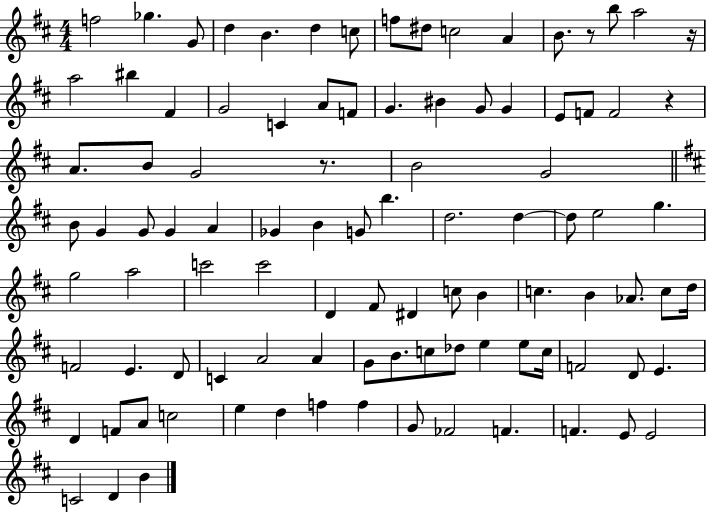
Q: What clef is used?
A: treble